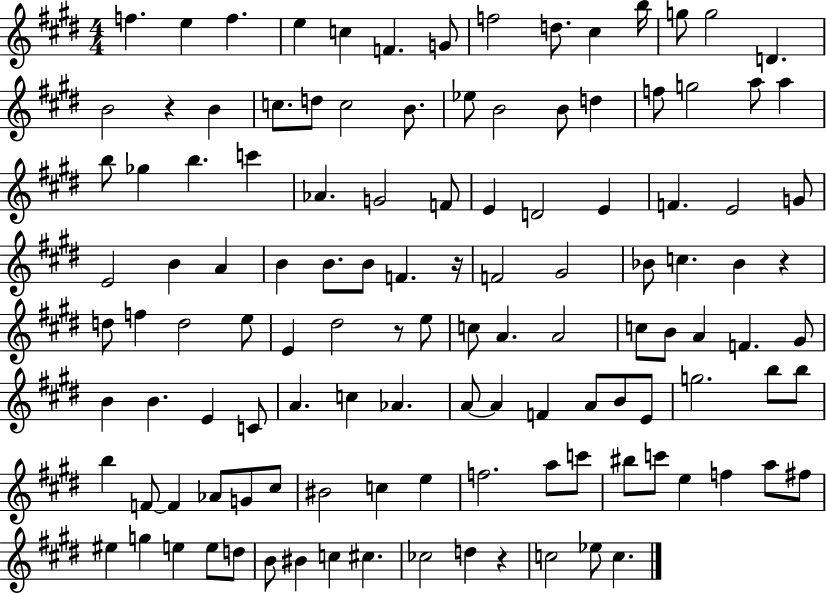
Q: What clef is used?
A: treble